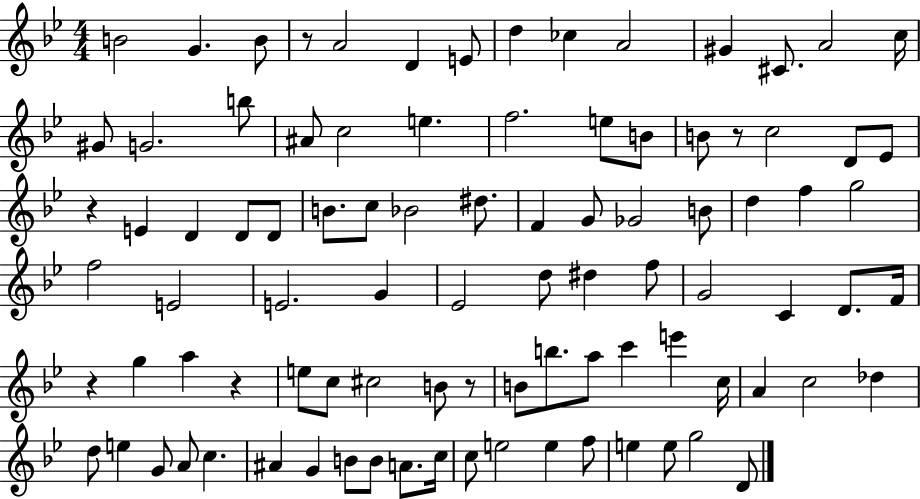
X:1
T:
M:4/4
L:1/8
K:Bb
=B4 G3 =B | z A4 D2 =E | d2 _c2 A4 | ^G2 ^C3/2 A4 =c/2 |
^G =G6 =b | ^A c4 =e3 | f6 =e =B | =B z c4 D E |
z2 =E2 D2 D D | =B3/2 c _B4 ^d3/2 | F2 G _G4 =B | d2 f2 g4 |
f4 =E4 | =E6 G2 | E4 d ^d2 f | G4 C2 D3/2 F/2 |
z2 g2 a2 z2 | =e c ^c4 =B z | =B =b3/2 a c'2 =e'2 c/2 | A2 c4 _d2 |
d =e2 G A c3 | ^A2 G2 =B =B =A3/2 c/2 | c =e4 =e2 f | =e2 =e g4 D |]